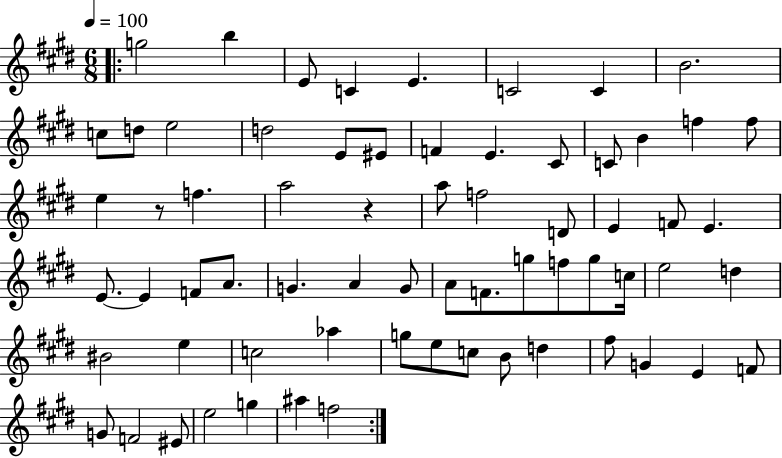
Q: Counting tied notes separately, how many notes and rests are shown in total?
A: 67